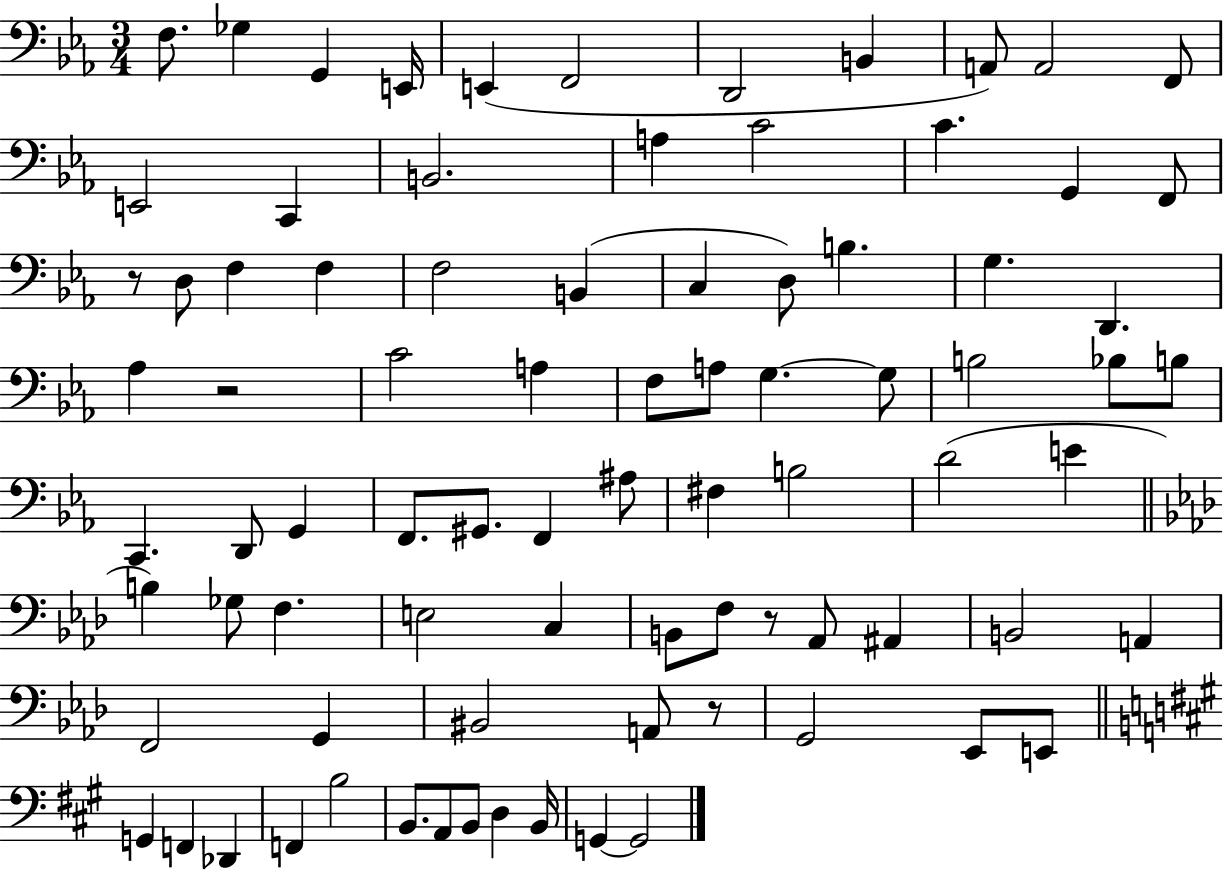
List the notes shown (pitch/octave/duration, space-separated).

F3/e. Gb3/q G2/q E2/s E2/q F2/h D2/h B2/q A2/e A2/h F2/e E2/h C2/q B2/h. A3/q C4/h C4/q. G2/q F2/e R/e D3/e F3/q F3/q F3/h B2/q C3/q D3/e B3/q. G3/q. D2/q. Ab3/q R/h C4/h A3/q F3/e A3/e G3/q. G3/e B3/h Bb3/e B3/e C2/q. D2/e G2/q F2/e. G#2/e. F2/q A#3/e F#3/q B3/h D4/h E4/q B3/q Gb3/e F3/q. E3/h C3/q B2/e F3/e R/e Ab2/e A#2/q B2/h A2/q F2/h G2/q B#2/h A2/e R/e G2/h Eb2/e E2/e G2/q F2/q Db2/q F2/q B3/h B2/e. A2/e B2/e D3/q B2/s G2/q G2/h